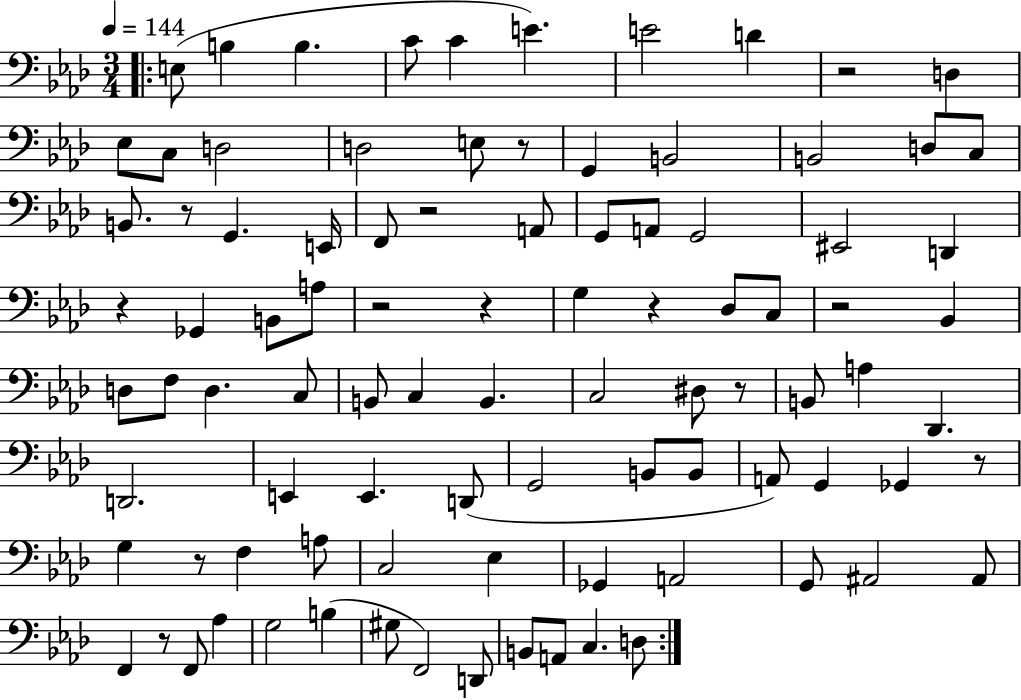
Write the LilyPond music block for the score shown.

{
  \clef bass
  \numericTimeSignature
  \time 3/4
  \key aes \major
  \tempo 4 = 144
  \repeat volta 2 { \bar ".|:" e8( b4 b4. | c'8 c'4 e'4.) | e'2 d'4 | r2 d4 | \break ees8 c8 d2 | d2 e8 r8 | g,4 b,2 | b,2 d8 c8 | \break b,8. r8 g,4. e,16 | f,8 r2 a,8 | g,8 a,8 g,2 | eis,2 d,4 | \break r4 ges,4 b,8 a8 | r2 r4 | g4 r4 des8 c8 | r2 bes,4 | \break d8 f8 d4. c8 | b,8 c4 b,4. | c2 dis8 r8 | b,8 a4 des,4. | \break d,2. | e,4 e,4. d,8( | g,2 b,8 b,8 | a,8) g,4 ges,4 r8 | \break g4 r8 f4 a8 | c2 ees4 | ges,4 a,2 | g,8 ais,2 ais,8 | \break f,4 r8 f,8 aes4 | g2 b4( | gis8 f,2) d,8 | b,8 a,8 c4. d8 | \break }
}